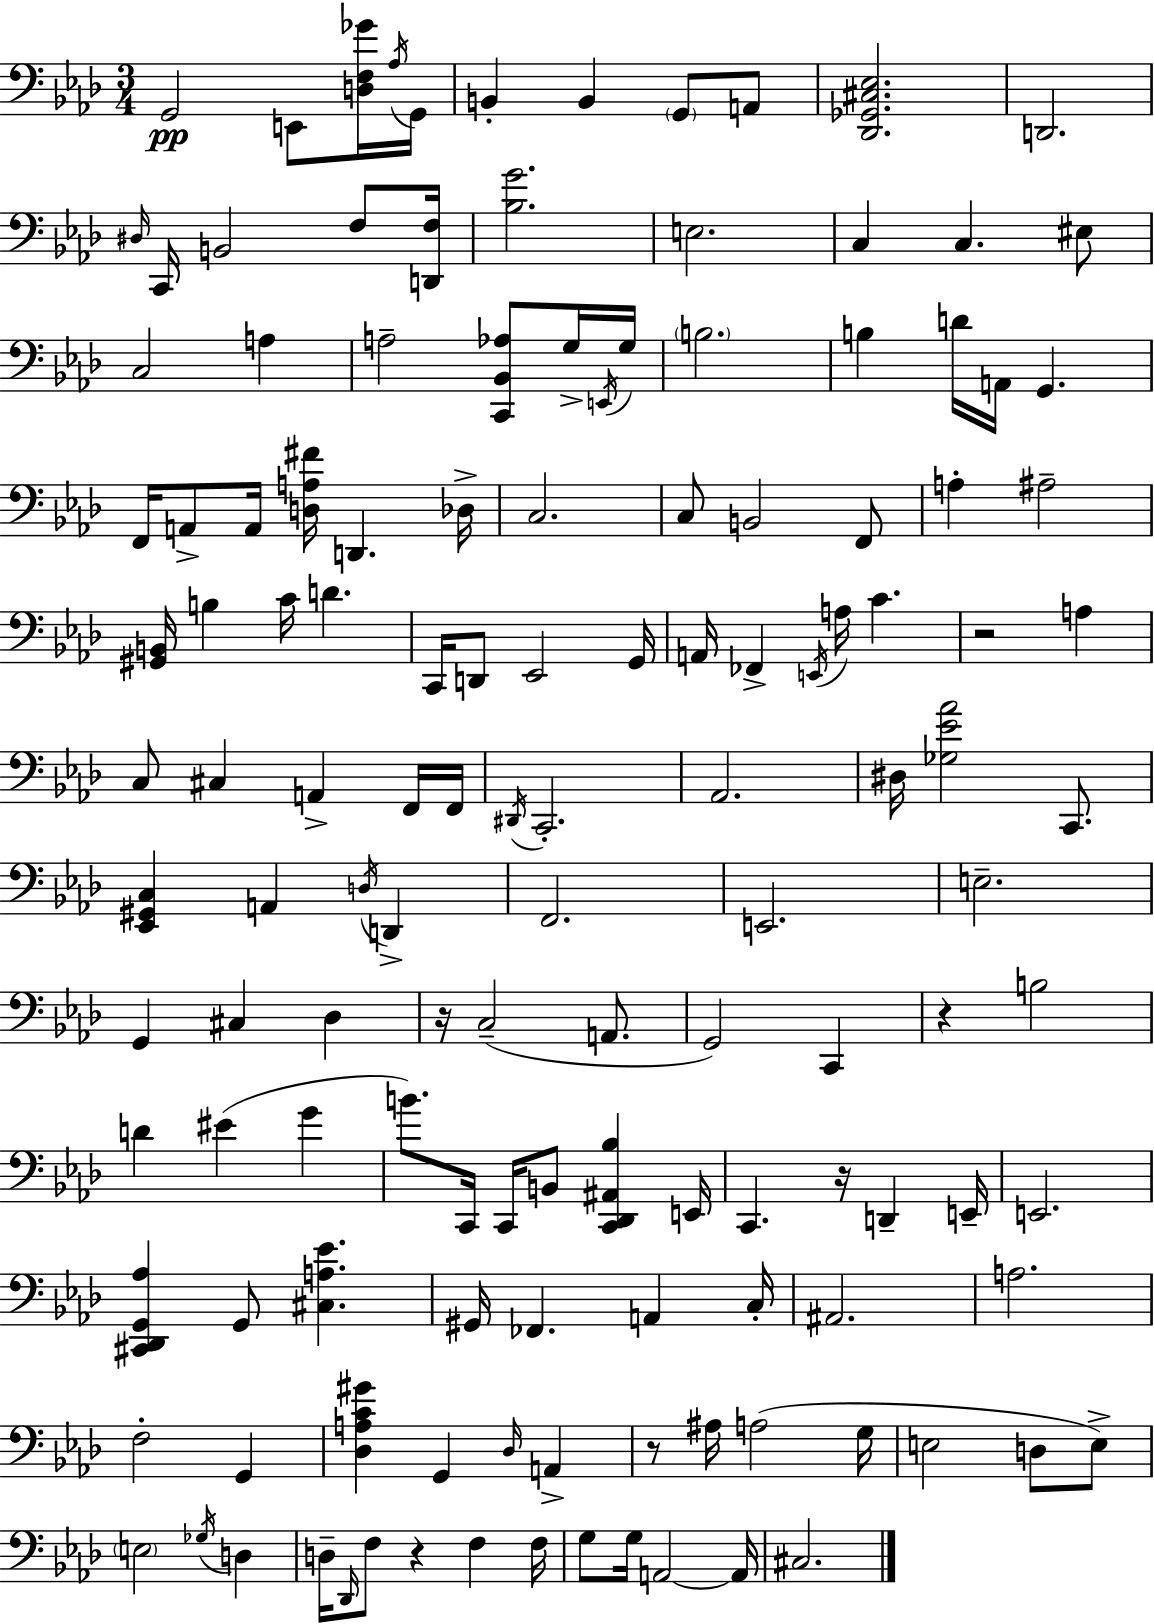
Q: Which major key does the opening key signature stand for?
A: Ab major